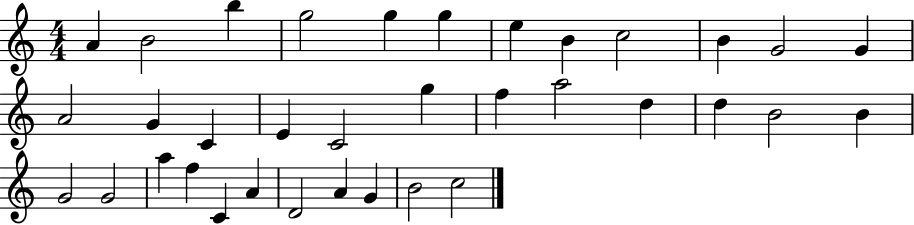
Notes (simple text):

A4/q B4/h B5/q G5/h G5/q G5/q E5/q B4/q C5/h B4/q G4/h G4/q A4/h G4/q C4/q E4/q C4/h G5/q F5/q A5/h D5/q D5/q B4/h B4/q G4/h G4/h A5/q F5/q C4/q A4/q D4/h A4/q G4/q B4/h C5/h